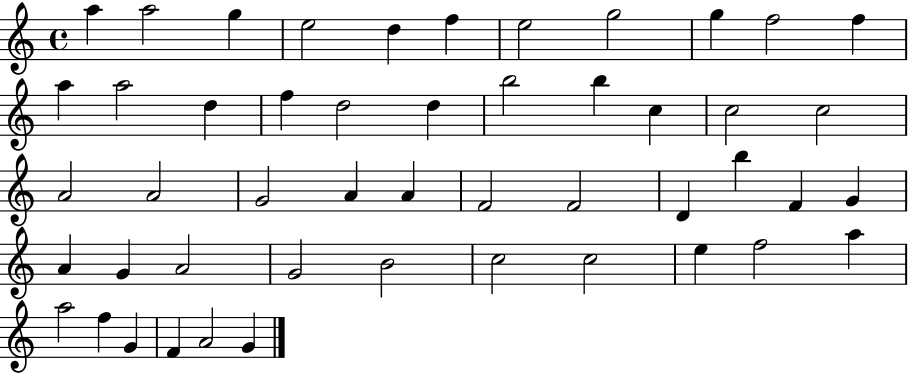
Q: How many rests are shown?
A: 0